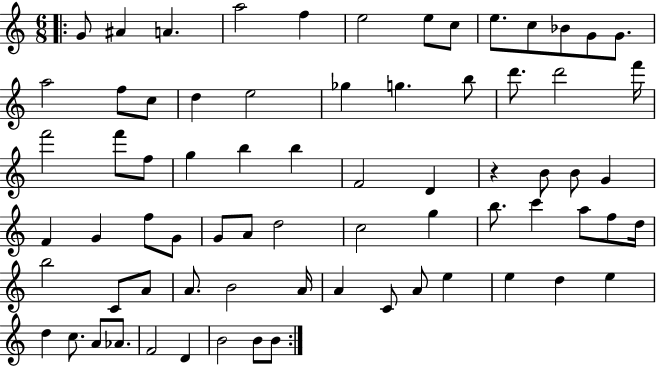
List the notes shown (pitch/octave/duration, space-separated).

G4/e A#4/q A4/q. A5/h F5/q E5/h E5/e C5/e E5/e. C5/e Bb4/e G4/e G4/e. A5/h F5/e C5/e D5/q E5/h Gb5/q G5/q. B5/e D6/e. D6/h F6/s F6/h F6/e F5/e G5/q B5/q B5/q F4/h D4/q R/q B4/e B4/e G4/q F4/q G4/q F5/e G4/e G4/e A4/e D5/h C5/h G5/q B5/e. C6/q A5/e F5/e D5/s B5/h C4/e A4/e A4/e. B4/h A4/s A4/q C4/e A4/e E5/q E5/q D5/q E5/q D5/q C5/e. A4/e Ab4/e. F4/h D4/q B4/h B4/e B4/e